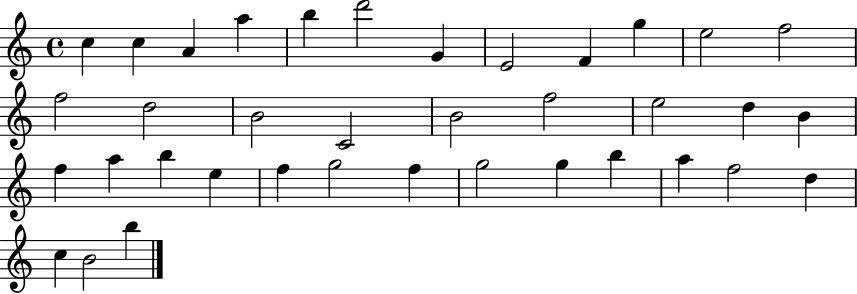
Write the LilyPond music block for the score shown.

{
  \clef treble
  \time 4/4
  \defaultTimeSignature
  \key c \major
  c''4 c''4 a'4 a''4 | b''4 d'''2 g'4 | e'2 f'4 g''4 | e''2 f''2 | \break f''2 d''2 | b'2 c'2 | b'2 f''2 | e''2 d''4 b'4 | \break f''4 a''4 b''4 e''4 | f''4 g''2 f''4 | g''2 g''4 b''4 | a''4 f''2 d''4 | \break c''4 b'2 b''4 | \bar "|."
}